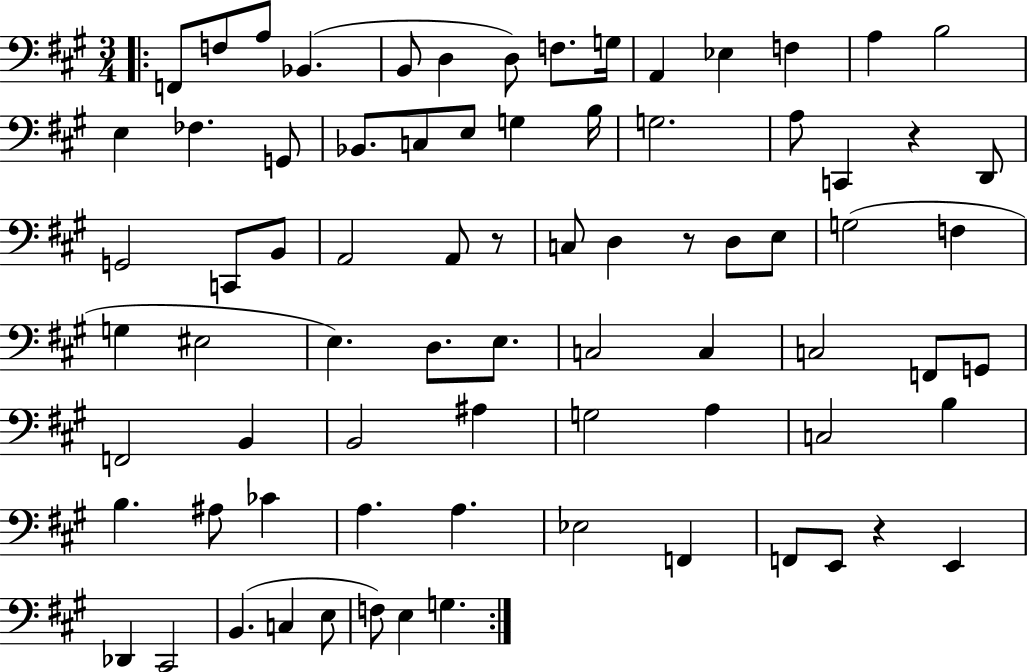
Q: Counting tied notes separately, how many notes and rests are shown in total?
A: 77